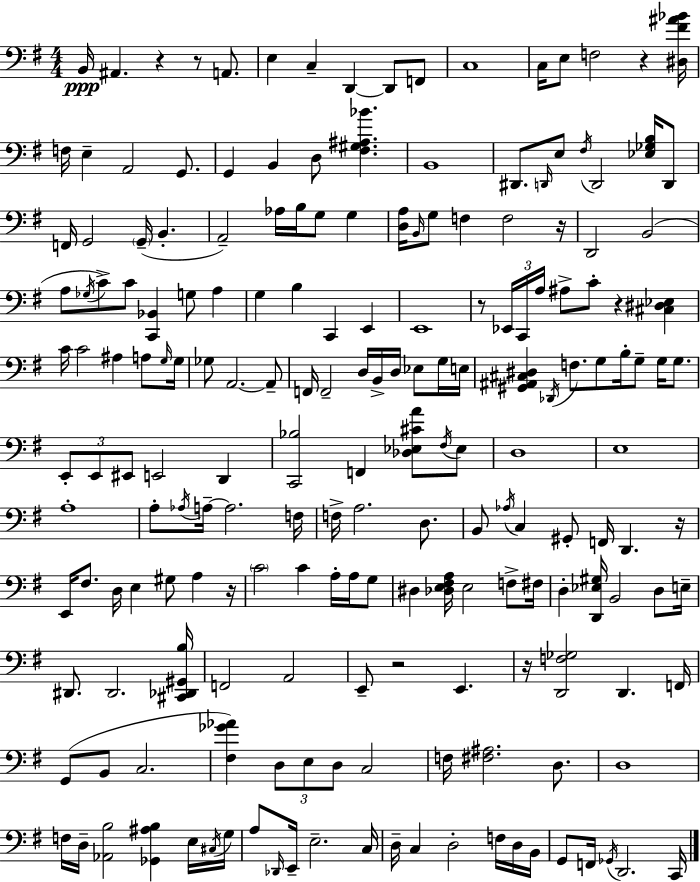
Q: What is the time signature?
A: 4/4